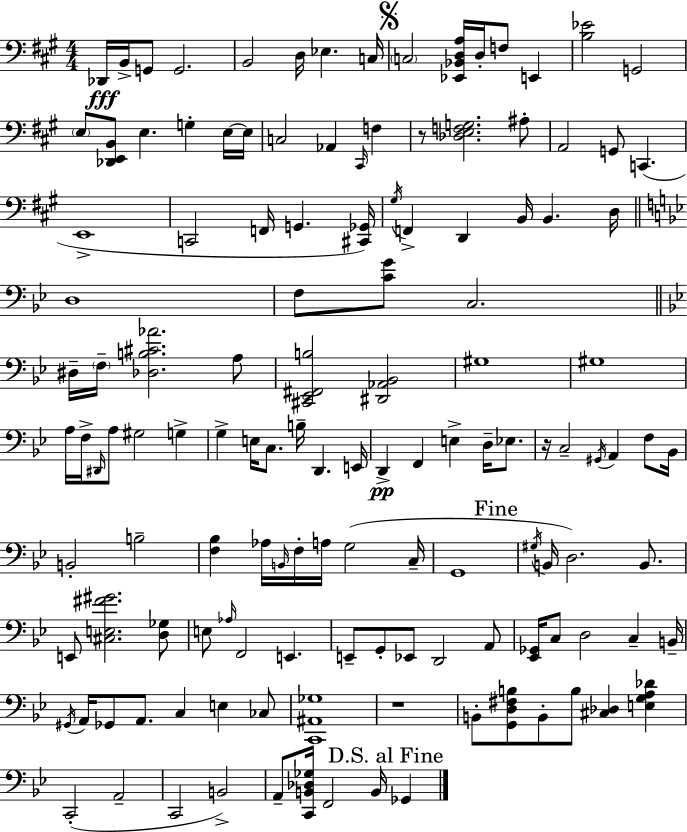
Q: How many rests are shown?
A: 3